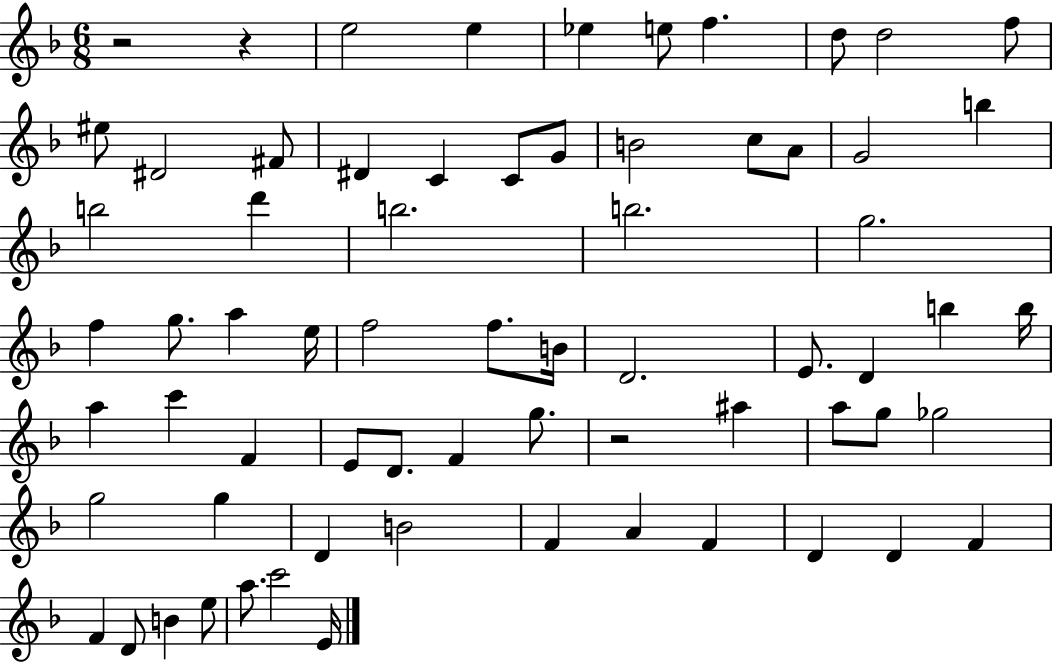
{
  \clef treble
  \numericTimeSignature
  \time 6/8
  \key f \major
  r2 r4 | e''2 e''4 | ees''4 e''8 f''4. | d''8 d''2 f''8 | \break eis''8 dis'2 fis'8 | dis'4 c'4 c'8 g'8 | b'2 c''8 a'8 | g'2 b''4 | \break b''2 d'''4 | b''2. | b''2. | g''2. | \break f''4 g''8. a''4 e''16 | f''2 f''8. b'16 | d'2. | e'8. d'4 b''4 b''16 | \break a''4 c'''4 f'4 | e'8 d'8. f'4 g''8. | r2 ais''4 | a''8 g''8 ges''2 | \break g''2 g''4 | d'4 b'2 | f'4 a'4 f'4 | d'4 d'4 f'4 | \break f'4 d'8 b'4 e''8 | a''8. c'''2 e'16 | \bar "|."
}